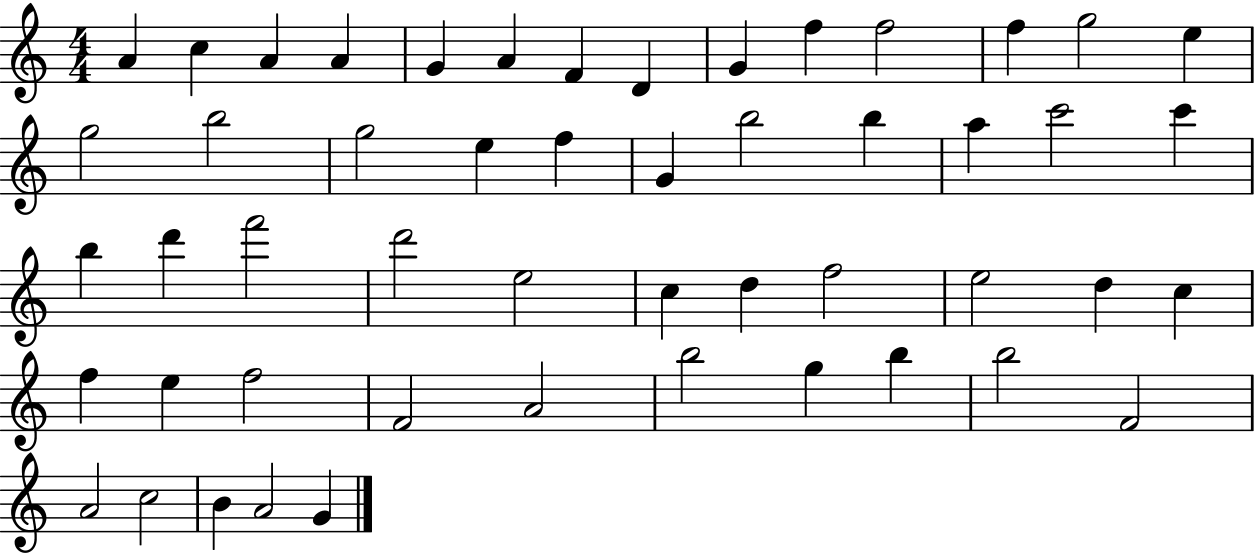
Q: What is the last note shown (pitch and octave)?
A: G4